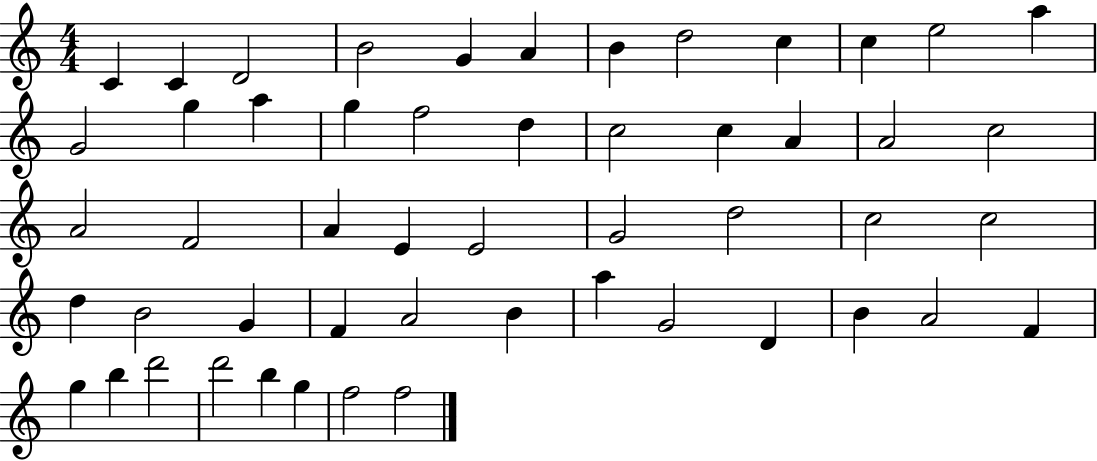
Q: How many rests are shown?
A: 0